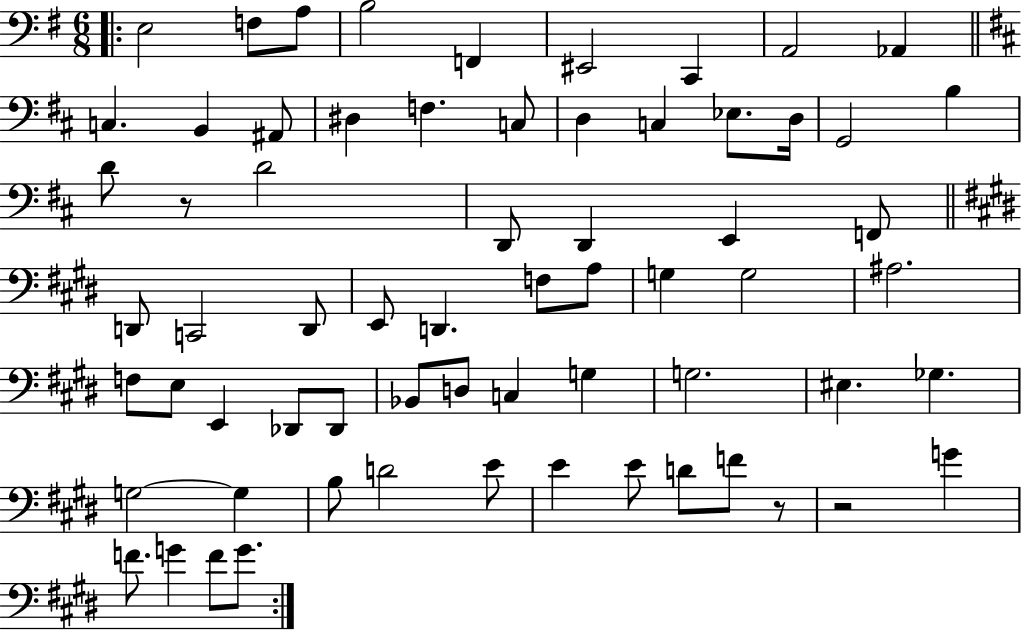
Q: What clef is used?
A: bass